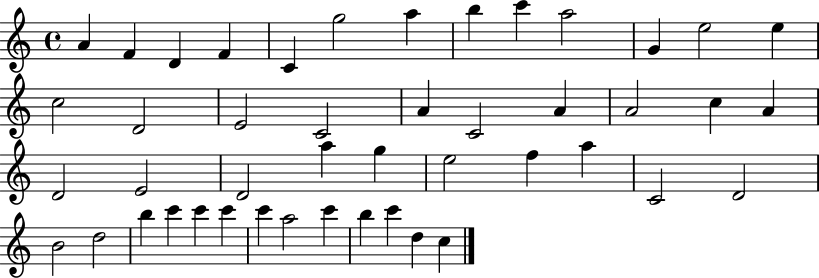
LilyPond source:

{
  \clef treble
  \time 4/4
  \defaultTimeSignature
  \key c \major
  a'4 f'4 d'4 f'4 | c'4 g''2 a''4 | b''4 c'''4 a''2 | g'4 e''2 e''4 | \break c''2 d'2 | e'2 c'2 | a'4 c'2 a'4 | a'2 c''4 a'4 | \break d'2 e'2 | d'2 a''4 g''4 | e''2 f''4 a''4 | c'2 d'2 | \break b'2 d''2 | b''4 c'''4 c'''4 c'''4 | c'''4 a''2 c'''4 | b''4 c'''4 d''4 c''4 | \break \bar "|."
}